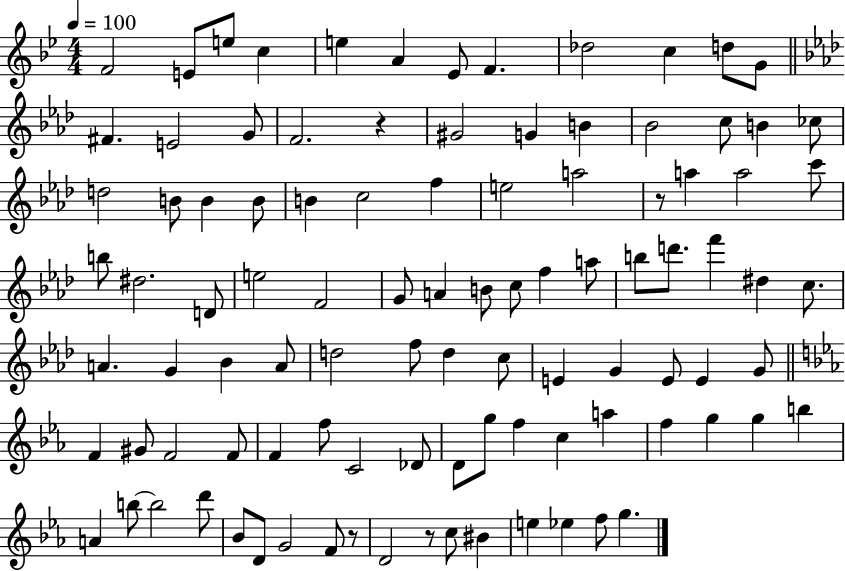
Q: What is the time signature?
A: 4/4